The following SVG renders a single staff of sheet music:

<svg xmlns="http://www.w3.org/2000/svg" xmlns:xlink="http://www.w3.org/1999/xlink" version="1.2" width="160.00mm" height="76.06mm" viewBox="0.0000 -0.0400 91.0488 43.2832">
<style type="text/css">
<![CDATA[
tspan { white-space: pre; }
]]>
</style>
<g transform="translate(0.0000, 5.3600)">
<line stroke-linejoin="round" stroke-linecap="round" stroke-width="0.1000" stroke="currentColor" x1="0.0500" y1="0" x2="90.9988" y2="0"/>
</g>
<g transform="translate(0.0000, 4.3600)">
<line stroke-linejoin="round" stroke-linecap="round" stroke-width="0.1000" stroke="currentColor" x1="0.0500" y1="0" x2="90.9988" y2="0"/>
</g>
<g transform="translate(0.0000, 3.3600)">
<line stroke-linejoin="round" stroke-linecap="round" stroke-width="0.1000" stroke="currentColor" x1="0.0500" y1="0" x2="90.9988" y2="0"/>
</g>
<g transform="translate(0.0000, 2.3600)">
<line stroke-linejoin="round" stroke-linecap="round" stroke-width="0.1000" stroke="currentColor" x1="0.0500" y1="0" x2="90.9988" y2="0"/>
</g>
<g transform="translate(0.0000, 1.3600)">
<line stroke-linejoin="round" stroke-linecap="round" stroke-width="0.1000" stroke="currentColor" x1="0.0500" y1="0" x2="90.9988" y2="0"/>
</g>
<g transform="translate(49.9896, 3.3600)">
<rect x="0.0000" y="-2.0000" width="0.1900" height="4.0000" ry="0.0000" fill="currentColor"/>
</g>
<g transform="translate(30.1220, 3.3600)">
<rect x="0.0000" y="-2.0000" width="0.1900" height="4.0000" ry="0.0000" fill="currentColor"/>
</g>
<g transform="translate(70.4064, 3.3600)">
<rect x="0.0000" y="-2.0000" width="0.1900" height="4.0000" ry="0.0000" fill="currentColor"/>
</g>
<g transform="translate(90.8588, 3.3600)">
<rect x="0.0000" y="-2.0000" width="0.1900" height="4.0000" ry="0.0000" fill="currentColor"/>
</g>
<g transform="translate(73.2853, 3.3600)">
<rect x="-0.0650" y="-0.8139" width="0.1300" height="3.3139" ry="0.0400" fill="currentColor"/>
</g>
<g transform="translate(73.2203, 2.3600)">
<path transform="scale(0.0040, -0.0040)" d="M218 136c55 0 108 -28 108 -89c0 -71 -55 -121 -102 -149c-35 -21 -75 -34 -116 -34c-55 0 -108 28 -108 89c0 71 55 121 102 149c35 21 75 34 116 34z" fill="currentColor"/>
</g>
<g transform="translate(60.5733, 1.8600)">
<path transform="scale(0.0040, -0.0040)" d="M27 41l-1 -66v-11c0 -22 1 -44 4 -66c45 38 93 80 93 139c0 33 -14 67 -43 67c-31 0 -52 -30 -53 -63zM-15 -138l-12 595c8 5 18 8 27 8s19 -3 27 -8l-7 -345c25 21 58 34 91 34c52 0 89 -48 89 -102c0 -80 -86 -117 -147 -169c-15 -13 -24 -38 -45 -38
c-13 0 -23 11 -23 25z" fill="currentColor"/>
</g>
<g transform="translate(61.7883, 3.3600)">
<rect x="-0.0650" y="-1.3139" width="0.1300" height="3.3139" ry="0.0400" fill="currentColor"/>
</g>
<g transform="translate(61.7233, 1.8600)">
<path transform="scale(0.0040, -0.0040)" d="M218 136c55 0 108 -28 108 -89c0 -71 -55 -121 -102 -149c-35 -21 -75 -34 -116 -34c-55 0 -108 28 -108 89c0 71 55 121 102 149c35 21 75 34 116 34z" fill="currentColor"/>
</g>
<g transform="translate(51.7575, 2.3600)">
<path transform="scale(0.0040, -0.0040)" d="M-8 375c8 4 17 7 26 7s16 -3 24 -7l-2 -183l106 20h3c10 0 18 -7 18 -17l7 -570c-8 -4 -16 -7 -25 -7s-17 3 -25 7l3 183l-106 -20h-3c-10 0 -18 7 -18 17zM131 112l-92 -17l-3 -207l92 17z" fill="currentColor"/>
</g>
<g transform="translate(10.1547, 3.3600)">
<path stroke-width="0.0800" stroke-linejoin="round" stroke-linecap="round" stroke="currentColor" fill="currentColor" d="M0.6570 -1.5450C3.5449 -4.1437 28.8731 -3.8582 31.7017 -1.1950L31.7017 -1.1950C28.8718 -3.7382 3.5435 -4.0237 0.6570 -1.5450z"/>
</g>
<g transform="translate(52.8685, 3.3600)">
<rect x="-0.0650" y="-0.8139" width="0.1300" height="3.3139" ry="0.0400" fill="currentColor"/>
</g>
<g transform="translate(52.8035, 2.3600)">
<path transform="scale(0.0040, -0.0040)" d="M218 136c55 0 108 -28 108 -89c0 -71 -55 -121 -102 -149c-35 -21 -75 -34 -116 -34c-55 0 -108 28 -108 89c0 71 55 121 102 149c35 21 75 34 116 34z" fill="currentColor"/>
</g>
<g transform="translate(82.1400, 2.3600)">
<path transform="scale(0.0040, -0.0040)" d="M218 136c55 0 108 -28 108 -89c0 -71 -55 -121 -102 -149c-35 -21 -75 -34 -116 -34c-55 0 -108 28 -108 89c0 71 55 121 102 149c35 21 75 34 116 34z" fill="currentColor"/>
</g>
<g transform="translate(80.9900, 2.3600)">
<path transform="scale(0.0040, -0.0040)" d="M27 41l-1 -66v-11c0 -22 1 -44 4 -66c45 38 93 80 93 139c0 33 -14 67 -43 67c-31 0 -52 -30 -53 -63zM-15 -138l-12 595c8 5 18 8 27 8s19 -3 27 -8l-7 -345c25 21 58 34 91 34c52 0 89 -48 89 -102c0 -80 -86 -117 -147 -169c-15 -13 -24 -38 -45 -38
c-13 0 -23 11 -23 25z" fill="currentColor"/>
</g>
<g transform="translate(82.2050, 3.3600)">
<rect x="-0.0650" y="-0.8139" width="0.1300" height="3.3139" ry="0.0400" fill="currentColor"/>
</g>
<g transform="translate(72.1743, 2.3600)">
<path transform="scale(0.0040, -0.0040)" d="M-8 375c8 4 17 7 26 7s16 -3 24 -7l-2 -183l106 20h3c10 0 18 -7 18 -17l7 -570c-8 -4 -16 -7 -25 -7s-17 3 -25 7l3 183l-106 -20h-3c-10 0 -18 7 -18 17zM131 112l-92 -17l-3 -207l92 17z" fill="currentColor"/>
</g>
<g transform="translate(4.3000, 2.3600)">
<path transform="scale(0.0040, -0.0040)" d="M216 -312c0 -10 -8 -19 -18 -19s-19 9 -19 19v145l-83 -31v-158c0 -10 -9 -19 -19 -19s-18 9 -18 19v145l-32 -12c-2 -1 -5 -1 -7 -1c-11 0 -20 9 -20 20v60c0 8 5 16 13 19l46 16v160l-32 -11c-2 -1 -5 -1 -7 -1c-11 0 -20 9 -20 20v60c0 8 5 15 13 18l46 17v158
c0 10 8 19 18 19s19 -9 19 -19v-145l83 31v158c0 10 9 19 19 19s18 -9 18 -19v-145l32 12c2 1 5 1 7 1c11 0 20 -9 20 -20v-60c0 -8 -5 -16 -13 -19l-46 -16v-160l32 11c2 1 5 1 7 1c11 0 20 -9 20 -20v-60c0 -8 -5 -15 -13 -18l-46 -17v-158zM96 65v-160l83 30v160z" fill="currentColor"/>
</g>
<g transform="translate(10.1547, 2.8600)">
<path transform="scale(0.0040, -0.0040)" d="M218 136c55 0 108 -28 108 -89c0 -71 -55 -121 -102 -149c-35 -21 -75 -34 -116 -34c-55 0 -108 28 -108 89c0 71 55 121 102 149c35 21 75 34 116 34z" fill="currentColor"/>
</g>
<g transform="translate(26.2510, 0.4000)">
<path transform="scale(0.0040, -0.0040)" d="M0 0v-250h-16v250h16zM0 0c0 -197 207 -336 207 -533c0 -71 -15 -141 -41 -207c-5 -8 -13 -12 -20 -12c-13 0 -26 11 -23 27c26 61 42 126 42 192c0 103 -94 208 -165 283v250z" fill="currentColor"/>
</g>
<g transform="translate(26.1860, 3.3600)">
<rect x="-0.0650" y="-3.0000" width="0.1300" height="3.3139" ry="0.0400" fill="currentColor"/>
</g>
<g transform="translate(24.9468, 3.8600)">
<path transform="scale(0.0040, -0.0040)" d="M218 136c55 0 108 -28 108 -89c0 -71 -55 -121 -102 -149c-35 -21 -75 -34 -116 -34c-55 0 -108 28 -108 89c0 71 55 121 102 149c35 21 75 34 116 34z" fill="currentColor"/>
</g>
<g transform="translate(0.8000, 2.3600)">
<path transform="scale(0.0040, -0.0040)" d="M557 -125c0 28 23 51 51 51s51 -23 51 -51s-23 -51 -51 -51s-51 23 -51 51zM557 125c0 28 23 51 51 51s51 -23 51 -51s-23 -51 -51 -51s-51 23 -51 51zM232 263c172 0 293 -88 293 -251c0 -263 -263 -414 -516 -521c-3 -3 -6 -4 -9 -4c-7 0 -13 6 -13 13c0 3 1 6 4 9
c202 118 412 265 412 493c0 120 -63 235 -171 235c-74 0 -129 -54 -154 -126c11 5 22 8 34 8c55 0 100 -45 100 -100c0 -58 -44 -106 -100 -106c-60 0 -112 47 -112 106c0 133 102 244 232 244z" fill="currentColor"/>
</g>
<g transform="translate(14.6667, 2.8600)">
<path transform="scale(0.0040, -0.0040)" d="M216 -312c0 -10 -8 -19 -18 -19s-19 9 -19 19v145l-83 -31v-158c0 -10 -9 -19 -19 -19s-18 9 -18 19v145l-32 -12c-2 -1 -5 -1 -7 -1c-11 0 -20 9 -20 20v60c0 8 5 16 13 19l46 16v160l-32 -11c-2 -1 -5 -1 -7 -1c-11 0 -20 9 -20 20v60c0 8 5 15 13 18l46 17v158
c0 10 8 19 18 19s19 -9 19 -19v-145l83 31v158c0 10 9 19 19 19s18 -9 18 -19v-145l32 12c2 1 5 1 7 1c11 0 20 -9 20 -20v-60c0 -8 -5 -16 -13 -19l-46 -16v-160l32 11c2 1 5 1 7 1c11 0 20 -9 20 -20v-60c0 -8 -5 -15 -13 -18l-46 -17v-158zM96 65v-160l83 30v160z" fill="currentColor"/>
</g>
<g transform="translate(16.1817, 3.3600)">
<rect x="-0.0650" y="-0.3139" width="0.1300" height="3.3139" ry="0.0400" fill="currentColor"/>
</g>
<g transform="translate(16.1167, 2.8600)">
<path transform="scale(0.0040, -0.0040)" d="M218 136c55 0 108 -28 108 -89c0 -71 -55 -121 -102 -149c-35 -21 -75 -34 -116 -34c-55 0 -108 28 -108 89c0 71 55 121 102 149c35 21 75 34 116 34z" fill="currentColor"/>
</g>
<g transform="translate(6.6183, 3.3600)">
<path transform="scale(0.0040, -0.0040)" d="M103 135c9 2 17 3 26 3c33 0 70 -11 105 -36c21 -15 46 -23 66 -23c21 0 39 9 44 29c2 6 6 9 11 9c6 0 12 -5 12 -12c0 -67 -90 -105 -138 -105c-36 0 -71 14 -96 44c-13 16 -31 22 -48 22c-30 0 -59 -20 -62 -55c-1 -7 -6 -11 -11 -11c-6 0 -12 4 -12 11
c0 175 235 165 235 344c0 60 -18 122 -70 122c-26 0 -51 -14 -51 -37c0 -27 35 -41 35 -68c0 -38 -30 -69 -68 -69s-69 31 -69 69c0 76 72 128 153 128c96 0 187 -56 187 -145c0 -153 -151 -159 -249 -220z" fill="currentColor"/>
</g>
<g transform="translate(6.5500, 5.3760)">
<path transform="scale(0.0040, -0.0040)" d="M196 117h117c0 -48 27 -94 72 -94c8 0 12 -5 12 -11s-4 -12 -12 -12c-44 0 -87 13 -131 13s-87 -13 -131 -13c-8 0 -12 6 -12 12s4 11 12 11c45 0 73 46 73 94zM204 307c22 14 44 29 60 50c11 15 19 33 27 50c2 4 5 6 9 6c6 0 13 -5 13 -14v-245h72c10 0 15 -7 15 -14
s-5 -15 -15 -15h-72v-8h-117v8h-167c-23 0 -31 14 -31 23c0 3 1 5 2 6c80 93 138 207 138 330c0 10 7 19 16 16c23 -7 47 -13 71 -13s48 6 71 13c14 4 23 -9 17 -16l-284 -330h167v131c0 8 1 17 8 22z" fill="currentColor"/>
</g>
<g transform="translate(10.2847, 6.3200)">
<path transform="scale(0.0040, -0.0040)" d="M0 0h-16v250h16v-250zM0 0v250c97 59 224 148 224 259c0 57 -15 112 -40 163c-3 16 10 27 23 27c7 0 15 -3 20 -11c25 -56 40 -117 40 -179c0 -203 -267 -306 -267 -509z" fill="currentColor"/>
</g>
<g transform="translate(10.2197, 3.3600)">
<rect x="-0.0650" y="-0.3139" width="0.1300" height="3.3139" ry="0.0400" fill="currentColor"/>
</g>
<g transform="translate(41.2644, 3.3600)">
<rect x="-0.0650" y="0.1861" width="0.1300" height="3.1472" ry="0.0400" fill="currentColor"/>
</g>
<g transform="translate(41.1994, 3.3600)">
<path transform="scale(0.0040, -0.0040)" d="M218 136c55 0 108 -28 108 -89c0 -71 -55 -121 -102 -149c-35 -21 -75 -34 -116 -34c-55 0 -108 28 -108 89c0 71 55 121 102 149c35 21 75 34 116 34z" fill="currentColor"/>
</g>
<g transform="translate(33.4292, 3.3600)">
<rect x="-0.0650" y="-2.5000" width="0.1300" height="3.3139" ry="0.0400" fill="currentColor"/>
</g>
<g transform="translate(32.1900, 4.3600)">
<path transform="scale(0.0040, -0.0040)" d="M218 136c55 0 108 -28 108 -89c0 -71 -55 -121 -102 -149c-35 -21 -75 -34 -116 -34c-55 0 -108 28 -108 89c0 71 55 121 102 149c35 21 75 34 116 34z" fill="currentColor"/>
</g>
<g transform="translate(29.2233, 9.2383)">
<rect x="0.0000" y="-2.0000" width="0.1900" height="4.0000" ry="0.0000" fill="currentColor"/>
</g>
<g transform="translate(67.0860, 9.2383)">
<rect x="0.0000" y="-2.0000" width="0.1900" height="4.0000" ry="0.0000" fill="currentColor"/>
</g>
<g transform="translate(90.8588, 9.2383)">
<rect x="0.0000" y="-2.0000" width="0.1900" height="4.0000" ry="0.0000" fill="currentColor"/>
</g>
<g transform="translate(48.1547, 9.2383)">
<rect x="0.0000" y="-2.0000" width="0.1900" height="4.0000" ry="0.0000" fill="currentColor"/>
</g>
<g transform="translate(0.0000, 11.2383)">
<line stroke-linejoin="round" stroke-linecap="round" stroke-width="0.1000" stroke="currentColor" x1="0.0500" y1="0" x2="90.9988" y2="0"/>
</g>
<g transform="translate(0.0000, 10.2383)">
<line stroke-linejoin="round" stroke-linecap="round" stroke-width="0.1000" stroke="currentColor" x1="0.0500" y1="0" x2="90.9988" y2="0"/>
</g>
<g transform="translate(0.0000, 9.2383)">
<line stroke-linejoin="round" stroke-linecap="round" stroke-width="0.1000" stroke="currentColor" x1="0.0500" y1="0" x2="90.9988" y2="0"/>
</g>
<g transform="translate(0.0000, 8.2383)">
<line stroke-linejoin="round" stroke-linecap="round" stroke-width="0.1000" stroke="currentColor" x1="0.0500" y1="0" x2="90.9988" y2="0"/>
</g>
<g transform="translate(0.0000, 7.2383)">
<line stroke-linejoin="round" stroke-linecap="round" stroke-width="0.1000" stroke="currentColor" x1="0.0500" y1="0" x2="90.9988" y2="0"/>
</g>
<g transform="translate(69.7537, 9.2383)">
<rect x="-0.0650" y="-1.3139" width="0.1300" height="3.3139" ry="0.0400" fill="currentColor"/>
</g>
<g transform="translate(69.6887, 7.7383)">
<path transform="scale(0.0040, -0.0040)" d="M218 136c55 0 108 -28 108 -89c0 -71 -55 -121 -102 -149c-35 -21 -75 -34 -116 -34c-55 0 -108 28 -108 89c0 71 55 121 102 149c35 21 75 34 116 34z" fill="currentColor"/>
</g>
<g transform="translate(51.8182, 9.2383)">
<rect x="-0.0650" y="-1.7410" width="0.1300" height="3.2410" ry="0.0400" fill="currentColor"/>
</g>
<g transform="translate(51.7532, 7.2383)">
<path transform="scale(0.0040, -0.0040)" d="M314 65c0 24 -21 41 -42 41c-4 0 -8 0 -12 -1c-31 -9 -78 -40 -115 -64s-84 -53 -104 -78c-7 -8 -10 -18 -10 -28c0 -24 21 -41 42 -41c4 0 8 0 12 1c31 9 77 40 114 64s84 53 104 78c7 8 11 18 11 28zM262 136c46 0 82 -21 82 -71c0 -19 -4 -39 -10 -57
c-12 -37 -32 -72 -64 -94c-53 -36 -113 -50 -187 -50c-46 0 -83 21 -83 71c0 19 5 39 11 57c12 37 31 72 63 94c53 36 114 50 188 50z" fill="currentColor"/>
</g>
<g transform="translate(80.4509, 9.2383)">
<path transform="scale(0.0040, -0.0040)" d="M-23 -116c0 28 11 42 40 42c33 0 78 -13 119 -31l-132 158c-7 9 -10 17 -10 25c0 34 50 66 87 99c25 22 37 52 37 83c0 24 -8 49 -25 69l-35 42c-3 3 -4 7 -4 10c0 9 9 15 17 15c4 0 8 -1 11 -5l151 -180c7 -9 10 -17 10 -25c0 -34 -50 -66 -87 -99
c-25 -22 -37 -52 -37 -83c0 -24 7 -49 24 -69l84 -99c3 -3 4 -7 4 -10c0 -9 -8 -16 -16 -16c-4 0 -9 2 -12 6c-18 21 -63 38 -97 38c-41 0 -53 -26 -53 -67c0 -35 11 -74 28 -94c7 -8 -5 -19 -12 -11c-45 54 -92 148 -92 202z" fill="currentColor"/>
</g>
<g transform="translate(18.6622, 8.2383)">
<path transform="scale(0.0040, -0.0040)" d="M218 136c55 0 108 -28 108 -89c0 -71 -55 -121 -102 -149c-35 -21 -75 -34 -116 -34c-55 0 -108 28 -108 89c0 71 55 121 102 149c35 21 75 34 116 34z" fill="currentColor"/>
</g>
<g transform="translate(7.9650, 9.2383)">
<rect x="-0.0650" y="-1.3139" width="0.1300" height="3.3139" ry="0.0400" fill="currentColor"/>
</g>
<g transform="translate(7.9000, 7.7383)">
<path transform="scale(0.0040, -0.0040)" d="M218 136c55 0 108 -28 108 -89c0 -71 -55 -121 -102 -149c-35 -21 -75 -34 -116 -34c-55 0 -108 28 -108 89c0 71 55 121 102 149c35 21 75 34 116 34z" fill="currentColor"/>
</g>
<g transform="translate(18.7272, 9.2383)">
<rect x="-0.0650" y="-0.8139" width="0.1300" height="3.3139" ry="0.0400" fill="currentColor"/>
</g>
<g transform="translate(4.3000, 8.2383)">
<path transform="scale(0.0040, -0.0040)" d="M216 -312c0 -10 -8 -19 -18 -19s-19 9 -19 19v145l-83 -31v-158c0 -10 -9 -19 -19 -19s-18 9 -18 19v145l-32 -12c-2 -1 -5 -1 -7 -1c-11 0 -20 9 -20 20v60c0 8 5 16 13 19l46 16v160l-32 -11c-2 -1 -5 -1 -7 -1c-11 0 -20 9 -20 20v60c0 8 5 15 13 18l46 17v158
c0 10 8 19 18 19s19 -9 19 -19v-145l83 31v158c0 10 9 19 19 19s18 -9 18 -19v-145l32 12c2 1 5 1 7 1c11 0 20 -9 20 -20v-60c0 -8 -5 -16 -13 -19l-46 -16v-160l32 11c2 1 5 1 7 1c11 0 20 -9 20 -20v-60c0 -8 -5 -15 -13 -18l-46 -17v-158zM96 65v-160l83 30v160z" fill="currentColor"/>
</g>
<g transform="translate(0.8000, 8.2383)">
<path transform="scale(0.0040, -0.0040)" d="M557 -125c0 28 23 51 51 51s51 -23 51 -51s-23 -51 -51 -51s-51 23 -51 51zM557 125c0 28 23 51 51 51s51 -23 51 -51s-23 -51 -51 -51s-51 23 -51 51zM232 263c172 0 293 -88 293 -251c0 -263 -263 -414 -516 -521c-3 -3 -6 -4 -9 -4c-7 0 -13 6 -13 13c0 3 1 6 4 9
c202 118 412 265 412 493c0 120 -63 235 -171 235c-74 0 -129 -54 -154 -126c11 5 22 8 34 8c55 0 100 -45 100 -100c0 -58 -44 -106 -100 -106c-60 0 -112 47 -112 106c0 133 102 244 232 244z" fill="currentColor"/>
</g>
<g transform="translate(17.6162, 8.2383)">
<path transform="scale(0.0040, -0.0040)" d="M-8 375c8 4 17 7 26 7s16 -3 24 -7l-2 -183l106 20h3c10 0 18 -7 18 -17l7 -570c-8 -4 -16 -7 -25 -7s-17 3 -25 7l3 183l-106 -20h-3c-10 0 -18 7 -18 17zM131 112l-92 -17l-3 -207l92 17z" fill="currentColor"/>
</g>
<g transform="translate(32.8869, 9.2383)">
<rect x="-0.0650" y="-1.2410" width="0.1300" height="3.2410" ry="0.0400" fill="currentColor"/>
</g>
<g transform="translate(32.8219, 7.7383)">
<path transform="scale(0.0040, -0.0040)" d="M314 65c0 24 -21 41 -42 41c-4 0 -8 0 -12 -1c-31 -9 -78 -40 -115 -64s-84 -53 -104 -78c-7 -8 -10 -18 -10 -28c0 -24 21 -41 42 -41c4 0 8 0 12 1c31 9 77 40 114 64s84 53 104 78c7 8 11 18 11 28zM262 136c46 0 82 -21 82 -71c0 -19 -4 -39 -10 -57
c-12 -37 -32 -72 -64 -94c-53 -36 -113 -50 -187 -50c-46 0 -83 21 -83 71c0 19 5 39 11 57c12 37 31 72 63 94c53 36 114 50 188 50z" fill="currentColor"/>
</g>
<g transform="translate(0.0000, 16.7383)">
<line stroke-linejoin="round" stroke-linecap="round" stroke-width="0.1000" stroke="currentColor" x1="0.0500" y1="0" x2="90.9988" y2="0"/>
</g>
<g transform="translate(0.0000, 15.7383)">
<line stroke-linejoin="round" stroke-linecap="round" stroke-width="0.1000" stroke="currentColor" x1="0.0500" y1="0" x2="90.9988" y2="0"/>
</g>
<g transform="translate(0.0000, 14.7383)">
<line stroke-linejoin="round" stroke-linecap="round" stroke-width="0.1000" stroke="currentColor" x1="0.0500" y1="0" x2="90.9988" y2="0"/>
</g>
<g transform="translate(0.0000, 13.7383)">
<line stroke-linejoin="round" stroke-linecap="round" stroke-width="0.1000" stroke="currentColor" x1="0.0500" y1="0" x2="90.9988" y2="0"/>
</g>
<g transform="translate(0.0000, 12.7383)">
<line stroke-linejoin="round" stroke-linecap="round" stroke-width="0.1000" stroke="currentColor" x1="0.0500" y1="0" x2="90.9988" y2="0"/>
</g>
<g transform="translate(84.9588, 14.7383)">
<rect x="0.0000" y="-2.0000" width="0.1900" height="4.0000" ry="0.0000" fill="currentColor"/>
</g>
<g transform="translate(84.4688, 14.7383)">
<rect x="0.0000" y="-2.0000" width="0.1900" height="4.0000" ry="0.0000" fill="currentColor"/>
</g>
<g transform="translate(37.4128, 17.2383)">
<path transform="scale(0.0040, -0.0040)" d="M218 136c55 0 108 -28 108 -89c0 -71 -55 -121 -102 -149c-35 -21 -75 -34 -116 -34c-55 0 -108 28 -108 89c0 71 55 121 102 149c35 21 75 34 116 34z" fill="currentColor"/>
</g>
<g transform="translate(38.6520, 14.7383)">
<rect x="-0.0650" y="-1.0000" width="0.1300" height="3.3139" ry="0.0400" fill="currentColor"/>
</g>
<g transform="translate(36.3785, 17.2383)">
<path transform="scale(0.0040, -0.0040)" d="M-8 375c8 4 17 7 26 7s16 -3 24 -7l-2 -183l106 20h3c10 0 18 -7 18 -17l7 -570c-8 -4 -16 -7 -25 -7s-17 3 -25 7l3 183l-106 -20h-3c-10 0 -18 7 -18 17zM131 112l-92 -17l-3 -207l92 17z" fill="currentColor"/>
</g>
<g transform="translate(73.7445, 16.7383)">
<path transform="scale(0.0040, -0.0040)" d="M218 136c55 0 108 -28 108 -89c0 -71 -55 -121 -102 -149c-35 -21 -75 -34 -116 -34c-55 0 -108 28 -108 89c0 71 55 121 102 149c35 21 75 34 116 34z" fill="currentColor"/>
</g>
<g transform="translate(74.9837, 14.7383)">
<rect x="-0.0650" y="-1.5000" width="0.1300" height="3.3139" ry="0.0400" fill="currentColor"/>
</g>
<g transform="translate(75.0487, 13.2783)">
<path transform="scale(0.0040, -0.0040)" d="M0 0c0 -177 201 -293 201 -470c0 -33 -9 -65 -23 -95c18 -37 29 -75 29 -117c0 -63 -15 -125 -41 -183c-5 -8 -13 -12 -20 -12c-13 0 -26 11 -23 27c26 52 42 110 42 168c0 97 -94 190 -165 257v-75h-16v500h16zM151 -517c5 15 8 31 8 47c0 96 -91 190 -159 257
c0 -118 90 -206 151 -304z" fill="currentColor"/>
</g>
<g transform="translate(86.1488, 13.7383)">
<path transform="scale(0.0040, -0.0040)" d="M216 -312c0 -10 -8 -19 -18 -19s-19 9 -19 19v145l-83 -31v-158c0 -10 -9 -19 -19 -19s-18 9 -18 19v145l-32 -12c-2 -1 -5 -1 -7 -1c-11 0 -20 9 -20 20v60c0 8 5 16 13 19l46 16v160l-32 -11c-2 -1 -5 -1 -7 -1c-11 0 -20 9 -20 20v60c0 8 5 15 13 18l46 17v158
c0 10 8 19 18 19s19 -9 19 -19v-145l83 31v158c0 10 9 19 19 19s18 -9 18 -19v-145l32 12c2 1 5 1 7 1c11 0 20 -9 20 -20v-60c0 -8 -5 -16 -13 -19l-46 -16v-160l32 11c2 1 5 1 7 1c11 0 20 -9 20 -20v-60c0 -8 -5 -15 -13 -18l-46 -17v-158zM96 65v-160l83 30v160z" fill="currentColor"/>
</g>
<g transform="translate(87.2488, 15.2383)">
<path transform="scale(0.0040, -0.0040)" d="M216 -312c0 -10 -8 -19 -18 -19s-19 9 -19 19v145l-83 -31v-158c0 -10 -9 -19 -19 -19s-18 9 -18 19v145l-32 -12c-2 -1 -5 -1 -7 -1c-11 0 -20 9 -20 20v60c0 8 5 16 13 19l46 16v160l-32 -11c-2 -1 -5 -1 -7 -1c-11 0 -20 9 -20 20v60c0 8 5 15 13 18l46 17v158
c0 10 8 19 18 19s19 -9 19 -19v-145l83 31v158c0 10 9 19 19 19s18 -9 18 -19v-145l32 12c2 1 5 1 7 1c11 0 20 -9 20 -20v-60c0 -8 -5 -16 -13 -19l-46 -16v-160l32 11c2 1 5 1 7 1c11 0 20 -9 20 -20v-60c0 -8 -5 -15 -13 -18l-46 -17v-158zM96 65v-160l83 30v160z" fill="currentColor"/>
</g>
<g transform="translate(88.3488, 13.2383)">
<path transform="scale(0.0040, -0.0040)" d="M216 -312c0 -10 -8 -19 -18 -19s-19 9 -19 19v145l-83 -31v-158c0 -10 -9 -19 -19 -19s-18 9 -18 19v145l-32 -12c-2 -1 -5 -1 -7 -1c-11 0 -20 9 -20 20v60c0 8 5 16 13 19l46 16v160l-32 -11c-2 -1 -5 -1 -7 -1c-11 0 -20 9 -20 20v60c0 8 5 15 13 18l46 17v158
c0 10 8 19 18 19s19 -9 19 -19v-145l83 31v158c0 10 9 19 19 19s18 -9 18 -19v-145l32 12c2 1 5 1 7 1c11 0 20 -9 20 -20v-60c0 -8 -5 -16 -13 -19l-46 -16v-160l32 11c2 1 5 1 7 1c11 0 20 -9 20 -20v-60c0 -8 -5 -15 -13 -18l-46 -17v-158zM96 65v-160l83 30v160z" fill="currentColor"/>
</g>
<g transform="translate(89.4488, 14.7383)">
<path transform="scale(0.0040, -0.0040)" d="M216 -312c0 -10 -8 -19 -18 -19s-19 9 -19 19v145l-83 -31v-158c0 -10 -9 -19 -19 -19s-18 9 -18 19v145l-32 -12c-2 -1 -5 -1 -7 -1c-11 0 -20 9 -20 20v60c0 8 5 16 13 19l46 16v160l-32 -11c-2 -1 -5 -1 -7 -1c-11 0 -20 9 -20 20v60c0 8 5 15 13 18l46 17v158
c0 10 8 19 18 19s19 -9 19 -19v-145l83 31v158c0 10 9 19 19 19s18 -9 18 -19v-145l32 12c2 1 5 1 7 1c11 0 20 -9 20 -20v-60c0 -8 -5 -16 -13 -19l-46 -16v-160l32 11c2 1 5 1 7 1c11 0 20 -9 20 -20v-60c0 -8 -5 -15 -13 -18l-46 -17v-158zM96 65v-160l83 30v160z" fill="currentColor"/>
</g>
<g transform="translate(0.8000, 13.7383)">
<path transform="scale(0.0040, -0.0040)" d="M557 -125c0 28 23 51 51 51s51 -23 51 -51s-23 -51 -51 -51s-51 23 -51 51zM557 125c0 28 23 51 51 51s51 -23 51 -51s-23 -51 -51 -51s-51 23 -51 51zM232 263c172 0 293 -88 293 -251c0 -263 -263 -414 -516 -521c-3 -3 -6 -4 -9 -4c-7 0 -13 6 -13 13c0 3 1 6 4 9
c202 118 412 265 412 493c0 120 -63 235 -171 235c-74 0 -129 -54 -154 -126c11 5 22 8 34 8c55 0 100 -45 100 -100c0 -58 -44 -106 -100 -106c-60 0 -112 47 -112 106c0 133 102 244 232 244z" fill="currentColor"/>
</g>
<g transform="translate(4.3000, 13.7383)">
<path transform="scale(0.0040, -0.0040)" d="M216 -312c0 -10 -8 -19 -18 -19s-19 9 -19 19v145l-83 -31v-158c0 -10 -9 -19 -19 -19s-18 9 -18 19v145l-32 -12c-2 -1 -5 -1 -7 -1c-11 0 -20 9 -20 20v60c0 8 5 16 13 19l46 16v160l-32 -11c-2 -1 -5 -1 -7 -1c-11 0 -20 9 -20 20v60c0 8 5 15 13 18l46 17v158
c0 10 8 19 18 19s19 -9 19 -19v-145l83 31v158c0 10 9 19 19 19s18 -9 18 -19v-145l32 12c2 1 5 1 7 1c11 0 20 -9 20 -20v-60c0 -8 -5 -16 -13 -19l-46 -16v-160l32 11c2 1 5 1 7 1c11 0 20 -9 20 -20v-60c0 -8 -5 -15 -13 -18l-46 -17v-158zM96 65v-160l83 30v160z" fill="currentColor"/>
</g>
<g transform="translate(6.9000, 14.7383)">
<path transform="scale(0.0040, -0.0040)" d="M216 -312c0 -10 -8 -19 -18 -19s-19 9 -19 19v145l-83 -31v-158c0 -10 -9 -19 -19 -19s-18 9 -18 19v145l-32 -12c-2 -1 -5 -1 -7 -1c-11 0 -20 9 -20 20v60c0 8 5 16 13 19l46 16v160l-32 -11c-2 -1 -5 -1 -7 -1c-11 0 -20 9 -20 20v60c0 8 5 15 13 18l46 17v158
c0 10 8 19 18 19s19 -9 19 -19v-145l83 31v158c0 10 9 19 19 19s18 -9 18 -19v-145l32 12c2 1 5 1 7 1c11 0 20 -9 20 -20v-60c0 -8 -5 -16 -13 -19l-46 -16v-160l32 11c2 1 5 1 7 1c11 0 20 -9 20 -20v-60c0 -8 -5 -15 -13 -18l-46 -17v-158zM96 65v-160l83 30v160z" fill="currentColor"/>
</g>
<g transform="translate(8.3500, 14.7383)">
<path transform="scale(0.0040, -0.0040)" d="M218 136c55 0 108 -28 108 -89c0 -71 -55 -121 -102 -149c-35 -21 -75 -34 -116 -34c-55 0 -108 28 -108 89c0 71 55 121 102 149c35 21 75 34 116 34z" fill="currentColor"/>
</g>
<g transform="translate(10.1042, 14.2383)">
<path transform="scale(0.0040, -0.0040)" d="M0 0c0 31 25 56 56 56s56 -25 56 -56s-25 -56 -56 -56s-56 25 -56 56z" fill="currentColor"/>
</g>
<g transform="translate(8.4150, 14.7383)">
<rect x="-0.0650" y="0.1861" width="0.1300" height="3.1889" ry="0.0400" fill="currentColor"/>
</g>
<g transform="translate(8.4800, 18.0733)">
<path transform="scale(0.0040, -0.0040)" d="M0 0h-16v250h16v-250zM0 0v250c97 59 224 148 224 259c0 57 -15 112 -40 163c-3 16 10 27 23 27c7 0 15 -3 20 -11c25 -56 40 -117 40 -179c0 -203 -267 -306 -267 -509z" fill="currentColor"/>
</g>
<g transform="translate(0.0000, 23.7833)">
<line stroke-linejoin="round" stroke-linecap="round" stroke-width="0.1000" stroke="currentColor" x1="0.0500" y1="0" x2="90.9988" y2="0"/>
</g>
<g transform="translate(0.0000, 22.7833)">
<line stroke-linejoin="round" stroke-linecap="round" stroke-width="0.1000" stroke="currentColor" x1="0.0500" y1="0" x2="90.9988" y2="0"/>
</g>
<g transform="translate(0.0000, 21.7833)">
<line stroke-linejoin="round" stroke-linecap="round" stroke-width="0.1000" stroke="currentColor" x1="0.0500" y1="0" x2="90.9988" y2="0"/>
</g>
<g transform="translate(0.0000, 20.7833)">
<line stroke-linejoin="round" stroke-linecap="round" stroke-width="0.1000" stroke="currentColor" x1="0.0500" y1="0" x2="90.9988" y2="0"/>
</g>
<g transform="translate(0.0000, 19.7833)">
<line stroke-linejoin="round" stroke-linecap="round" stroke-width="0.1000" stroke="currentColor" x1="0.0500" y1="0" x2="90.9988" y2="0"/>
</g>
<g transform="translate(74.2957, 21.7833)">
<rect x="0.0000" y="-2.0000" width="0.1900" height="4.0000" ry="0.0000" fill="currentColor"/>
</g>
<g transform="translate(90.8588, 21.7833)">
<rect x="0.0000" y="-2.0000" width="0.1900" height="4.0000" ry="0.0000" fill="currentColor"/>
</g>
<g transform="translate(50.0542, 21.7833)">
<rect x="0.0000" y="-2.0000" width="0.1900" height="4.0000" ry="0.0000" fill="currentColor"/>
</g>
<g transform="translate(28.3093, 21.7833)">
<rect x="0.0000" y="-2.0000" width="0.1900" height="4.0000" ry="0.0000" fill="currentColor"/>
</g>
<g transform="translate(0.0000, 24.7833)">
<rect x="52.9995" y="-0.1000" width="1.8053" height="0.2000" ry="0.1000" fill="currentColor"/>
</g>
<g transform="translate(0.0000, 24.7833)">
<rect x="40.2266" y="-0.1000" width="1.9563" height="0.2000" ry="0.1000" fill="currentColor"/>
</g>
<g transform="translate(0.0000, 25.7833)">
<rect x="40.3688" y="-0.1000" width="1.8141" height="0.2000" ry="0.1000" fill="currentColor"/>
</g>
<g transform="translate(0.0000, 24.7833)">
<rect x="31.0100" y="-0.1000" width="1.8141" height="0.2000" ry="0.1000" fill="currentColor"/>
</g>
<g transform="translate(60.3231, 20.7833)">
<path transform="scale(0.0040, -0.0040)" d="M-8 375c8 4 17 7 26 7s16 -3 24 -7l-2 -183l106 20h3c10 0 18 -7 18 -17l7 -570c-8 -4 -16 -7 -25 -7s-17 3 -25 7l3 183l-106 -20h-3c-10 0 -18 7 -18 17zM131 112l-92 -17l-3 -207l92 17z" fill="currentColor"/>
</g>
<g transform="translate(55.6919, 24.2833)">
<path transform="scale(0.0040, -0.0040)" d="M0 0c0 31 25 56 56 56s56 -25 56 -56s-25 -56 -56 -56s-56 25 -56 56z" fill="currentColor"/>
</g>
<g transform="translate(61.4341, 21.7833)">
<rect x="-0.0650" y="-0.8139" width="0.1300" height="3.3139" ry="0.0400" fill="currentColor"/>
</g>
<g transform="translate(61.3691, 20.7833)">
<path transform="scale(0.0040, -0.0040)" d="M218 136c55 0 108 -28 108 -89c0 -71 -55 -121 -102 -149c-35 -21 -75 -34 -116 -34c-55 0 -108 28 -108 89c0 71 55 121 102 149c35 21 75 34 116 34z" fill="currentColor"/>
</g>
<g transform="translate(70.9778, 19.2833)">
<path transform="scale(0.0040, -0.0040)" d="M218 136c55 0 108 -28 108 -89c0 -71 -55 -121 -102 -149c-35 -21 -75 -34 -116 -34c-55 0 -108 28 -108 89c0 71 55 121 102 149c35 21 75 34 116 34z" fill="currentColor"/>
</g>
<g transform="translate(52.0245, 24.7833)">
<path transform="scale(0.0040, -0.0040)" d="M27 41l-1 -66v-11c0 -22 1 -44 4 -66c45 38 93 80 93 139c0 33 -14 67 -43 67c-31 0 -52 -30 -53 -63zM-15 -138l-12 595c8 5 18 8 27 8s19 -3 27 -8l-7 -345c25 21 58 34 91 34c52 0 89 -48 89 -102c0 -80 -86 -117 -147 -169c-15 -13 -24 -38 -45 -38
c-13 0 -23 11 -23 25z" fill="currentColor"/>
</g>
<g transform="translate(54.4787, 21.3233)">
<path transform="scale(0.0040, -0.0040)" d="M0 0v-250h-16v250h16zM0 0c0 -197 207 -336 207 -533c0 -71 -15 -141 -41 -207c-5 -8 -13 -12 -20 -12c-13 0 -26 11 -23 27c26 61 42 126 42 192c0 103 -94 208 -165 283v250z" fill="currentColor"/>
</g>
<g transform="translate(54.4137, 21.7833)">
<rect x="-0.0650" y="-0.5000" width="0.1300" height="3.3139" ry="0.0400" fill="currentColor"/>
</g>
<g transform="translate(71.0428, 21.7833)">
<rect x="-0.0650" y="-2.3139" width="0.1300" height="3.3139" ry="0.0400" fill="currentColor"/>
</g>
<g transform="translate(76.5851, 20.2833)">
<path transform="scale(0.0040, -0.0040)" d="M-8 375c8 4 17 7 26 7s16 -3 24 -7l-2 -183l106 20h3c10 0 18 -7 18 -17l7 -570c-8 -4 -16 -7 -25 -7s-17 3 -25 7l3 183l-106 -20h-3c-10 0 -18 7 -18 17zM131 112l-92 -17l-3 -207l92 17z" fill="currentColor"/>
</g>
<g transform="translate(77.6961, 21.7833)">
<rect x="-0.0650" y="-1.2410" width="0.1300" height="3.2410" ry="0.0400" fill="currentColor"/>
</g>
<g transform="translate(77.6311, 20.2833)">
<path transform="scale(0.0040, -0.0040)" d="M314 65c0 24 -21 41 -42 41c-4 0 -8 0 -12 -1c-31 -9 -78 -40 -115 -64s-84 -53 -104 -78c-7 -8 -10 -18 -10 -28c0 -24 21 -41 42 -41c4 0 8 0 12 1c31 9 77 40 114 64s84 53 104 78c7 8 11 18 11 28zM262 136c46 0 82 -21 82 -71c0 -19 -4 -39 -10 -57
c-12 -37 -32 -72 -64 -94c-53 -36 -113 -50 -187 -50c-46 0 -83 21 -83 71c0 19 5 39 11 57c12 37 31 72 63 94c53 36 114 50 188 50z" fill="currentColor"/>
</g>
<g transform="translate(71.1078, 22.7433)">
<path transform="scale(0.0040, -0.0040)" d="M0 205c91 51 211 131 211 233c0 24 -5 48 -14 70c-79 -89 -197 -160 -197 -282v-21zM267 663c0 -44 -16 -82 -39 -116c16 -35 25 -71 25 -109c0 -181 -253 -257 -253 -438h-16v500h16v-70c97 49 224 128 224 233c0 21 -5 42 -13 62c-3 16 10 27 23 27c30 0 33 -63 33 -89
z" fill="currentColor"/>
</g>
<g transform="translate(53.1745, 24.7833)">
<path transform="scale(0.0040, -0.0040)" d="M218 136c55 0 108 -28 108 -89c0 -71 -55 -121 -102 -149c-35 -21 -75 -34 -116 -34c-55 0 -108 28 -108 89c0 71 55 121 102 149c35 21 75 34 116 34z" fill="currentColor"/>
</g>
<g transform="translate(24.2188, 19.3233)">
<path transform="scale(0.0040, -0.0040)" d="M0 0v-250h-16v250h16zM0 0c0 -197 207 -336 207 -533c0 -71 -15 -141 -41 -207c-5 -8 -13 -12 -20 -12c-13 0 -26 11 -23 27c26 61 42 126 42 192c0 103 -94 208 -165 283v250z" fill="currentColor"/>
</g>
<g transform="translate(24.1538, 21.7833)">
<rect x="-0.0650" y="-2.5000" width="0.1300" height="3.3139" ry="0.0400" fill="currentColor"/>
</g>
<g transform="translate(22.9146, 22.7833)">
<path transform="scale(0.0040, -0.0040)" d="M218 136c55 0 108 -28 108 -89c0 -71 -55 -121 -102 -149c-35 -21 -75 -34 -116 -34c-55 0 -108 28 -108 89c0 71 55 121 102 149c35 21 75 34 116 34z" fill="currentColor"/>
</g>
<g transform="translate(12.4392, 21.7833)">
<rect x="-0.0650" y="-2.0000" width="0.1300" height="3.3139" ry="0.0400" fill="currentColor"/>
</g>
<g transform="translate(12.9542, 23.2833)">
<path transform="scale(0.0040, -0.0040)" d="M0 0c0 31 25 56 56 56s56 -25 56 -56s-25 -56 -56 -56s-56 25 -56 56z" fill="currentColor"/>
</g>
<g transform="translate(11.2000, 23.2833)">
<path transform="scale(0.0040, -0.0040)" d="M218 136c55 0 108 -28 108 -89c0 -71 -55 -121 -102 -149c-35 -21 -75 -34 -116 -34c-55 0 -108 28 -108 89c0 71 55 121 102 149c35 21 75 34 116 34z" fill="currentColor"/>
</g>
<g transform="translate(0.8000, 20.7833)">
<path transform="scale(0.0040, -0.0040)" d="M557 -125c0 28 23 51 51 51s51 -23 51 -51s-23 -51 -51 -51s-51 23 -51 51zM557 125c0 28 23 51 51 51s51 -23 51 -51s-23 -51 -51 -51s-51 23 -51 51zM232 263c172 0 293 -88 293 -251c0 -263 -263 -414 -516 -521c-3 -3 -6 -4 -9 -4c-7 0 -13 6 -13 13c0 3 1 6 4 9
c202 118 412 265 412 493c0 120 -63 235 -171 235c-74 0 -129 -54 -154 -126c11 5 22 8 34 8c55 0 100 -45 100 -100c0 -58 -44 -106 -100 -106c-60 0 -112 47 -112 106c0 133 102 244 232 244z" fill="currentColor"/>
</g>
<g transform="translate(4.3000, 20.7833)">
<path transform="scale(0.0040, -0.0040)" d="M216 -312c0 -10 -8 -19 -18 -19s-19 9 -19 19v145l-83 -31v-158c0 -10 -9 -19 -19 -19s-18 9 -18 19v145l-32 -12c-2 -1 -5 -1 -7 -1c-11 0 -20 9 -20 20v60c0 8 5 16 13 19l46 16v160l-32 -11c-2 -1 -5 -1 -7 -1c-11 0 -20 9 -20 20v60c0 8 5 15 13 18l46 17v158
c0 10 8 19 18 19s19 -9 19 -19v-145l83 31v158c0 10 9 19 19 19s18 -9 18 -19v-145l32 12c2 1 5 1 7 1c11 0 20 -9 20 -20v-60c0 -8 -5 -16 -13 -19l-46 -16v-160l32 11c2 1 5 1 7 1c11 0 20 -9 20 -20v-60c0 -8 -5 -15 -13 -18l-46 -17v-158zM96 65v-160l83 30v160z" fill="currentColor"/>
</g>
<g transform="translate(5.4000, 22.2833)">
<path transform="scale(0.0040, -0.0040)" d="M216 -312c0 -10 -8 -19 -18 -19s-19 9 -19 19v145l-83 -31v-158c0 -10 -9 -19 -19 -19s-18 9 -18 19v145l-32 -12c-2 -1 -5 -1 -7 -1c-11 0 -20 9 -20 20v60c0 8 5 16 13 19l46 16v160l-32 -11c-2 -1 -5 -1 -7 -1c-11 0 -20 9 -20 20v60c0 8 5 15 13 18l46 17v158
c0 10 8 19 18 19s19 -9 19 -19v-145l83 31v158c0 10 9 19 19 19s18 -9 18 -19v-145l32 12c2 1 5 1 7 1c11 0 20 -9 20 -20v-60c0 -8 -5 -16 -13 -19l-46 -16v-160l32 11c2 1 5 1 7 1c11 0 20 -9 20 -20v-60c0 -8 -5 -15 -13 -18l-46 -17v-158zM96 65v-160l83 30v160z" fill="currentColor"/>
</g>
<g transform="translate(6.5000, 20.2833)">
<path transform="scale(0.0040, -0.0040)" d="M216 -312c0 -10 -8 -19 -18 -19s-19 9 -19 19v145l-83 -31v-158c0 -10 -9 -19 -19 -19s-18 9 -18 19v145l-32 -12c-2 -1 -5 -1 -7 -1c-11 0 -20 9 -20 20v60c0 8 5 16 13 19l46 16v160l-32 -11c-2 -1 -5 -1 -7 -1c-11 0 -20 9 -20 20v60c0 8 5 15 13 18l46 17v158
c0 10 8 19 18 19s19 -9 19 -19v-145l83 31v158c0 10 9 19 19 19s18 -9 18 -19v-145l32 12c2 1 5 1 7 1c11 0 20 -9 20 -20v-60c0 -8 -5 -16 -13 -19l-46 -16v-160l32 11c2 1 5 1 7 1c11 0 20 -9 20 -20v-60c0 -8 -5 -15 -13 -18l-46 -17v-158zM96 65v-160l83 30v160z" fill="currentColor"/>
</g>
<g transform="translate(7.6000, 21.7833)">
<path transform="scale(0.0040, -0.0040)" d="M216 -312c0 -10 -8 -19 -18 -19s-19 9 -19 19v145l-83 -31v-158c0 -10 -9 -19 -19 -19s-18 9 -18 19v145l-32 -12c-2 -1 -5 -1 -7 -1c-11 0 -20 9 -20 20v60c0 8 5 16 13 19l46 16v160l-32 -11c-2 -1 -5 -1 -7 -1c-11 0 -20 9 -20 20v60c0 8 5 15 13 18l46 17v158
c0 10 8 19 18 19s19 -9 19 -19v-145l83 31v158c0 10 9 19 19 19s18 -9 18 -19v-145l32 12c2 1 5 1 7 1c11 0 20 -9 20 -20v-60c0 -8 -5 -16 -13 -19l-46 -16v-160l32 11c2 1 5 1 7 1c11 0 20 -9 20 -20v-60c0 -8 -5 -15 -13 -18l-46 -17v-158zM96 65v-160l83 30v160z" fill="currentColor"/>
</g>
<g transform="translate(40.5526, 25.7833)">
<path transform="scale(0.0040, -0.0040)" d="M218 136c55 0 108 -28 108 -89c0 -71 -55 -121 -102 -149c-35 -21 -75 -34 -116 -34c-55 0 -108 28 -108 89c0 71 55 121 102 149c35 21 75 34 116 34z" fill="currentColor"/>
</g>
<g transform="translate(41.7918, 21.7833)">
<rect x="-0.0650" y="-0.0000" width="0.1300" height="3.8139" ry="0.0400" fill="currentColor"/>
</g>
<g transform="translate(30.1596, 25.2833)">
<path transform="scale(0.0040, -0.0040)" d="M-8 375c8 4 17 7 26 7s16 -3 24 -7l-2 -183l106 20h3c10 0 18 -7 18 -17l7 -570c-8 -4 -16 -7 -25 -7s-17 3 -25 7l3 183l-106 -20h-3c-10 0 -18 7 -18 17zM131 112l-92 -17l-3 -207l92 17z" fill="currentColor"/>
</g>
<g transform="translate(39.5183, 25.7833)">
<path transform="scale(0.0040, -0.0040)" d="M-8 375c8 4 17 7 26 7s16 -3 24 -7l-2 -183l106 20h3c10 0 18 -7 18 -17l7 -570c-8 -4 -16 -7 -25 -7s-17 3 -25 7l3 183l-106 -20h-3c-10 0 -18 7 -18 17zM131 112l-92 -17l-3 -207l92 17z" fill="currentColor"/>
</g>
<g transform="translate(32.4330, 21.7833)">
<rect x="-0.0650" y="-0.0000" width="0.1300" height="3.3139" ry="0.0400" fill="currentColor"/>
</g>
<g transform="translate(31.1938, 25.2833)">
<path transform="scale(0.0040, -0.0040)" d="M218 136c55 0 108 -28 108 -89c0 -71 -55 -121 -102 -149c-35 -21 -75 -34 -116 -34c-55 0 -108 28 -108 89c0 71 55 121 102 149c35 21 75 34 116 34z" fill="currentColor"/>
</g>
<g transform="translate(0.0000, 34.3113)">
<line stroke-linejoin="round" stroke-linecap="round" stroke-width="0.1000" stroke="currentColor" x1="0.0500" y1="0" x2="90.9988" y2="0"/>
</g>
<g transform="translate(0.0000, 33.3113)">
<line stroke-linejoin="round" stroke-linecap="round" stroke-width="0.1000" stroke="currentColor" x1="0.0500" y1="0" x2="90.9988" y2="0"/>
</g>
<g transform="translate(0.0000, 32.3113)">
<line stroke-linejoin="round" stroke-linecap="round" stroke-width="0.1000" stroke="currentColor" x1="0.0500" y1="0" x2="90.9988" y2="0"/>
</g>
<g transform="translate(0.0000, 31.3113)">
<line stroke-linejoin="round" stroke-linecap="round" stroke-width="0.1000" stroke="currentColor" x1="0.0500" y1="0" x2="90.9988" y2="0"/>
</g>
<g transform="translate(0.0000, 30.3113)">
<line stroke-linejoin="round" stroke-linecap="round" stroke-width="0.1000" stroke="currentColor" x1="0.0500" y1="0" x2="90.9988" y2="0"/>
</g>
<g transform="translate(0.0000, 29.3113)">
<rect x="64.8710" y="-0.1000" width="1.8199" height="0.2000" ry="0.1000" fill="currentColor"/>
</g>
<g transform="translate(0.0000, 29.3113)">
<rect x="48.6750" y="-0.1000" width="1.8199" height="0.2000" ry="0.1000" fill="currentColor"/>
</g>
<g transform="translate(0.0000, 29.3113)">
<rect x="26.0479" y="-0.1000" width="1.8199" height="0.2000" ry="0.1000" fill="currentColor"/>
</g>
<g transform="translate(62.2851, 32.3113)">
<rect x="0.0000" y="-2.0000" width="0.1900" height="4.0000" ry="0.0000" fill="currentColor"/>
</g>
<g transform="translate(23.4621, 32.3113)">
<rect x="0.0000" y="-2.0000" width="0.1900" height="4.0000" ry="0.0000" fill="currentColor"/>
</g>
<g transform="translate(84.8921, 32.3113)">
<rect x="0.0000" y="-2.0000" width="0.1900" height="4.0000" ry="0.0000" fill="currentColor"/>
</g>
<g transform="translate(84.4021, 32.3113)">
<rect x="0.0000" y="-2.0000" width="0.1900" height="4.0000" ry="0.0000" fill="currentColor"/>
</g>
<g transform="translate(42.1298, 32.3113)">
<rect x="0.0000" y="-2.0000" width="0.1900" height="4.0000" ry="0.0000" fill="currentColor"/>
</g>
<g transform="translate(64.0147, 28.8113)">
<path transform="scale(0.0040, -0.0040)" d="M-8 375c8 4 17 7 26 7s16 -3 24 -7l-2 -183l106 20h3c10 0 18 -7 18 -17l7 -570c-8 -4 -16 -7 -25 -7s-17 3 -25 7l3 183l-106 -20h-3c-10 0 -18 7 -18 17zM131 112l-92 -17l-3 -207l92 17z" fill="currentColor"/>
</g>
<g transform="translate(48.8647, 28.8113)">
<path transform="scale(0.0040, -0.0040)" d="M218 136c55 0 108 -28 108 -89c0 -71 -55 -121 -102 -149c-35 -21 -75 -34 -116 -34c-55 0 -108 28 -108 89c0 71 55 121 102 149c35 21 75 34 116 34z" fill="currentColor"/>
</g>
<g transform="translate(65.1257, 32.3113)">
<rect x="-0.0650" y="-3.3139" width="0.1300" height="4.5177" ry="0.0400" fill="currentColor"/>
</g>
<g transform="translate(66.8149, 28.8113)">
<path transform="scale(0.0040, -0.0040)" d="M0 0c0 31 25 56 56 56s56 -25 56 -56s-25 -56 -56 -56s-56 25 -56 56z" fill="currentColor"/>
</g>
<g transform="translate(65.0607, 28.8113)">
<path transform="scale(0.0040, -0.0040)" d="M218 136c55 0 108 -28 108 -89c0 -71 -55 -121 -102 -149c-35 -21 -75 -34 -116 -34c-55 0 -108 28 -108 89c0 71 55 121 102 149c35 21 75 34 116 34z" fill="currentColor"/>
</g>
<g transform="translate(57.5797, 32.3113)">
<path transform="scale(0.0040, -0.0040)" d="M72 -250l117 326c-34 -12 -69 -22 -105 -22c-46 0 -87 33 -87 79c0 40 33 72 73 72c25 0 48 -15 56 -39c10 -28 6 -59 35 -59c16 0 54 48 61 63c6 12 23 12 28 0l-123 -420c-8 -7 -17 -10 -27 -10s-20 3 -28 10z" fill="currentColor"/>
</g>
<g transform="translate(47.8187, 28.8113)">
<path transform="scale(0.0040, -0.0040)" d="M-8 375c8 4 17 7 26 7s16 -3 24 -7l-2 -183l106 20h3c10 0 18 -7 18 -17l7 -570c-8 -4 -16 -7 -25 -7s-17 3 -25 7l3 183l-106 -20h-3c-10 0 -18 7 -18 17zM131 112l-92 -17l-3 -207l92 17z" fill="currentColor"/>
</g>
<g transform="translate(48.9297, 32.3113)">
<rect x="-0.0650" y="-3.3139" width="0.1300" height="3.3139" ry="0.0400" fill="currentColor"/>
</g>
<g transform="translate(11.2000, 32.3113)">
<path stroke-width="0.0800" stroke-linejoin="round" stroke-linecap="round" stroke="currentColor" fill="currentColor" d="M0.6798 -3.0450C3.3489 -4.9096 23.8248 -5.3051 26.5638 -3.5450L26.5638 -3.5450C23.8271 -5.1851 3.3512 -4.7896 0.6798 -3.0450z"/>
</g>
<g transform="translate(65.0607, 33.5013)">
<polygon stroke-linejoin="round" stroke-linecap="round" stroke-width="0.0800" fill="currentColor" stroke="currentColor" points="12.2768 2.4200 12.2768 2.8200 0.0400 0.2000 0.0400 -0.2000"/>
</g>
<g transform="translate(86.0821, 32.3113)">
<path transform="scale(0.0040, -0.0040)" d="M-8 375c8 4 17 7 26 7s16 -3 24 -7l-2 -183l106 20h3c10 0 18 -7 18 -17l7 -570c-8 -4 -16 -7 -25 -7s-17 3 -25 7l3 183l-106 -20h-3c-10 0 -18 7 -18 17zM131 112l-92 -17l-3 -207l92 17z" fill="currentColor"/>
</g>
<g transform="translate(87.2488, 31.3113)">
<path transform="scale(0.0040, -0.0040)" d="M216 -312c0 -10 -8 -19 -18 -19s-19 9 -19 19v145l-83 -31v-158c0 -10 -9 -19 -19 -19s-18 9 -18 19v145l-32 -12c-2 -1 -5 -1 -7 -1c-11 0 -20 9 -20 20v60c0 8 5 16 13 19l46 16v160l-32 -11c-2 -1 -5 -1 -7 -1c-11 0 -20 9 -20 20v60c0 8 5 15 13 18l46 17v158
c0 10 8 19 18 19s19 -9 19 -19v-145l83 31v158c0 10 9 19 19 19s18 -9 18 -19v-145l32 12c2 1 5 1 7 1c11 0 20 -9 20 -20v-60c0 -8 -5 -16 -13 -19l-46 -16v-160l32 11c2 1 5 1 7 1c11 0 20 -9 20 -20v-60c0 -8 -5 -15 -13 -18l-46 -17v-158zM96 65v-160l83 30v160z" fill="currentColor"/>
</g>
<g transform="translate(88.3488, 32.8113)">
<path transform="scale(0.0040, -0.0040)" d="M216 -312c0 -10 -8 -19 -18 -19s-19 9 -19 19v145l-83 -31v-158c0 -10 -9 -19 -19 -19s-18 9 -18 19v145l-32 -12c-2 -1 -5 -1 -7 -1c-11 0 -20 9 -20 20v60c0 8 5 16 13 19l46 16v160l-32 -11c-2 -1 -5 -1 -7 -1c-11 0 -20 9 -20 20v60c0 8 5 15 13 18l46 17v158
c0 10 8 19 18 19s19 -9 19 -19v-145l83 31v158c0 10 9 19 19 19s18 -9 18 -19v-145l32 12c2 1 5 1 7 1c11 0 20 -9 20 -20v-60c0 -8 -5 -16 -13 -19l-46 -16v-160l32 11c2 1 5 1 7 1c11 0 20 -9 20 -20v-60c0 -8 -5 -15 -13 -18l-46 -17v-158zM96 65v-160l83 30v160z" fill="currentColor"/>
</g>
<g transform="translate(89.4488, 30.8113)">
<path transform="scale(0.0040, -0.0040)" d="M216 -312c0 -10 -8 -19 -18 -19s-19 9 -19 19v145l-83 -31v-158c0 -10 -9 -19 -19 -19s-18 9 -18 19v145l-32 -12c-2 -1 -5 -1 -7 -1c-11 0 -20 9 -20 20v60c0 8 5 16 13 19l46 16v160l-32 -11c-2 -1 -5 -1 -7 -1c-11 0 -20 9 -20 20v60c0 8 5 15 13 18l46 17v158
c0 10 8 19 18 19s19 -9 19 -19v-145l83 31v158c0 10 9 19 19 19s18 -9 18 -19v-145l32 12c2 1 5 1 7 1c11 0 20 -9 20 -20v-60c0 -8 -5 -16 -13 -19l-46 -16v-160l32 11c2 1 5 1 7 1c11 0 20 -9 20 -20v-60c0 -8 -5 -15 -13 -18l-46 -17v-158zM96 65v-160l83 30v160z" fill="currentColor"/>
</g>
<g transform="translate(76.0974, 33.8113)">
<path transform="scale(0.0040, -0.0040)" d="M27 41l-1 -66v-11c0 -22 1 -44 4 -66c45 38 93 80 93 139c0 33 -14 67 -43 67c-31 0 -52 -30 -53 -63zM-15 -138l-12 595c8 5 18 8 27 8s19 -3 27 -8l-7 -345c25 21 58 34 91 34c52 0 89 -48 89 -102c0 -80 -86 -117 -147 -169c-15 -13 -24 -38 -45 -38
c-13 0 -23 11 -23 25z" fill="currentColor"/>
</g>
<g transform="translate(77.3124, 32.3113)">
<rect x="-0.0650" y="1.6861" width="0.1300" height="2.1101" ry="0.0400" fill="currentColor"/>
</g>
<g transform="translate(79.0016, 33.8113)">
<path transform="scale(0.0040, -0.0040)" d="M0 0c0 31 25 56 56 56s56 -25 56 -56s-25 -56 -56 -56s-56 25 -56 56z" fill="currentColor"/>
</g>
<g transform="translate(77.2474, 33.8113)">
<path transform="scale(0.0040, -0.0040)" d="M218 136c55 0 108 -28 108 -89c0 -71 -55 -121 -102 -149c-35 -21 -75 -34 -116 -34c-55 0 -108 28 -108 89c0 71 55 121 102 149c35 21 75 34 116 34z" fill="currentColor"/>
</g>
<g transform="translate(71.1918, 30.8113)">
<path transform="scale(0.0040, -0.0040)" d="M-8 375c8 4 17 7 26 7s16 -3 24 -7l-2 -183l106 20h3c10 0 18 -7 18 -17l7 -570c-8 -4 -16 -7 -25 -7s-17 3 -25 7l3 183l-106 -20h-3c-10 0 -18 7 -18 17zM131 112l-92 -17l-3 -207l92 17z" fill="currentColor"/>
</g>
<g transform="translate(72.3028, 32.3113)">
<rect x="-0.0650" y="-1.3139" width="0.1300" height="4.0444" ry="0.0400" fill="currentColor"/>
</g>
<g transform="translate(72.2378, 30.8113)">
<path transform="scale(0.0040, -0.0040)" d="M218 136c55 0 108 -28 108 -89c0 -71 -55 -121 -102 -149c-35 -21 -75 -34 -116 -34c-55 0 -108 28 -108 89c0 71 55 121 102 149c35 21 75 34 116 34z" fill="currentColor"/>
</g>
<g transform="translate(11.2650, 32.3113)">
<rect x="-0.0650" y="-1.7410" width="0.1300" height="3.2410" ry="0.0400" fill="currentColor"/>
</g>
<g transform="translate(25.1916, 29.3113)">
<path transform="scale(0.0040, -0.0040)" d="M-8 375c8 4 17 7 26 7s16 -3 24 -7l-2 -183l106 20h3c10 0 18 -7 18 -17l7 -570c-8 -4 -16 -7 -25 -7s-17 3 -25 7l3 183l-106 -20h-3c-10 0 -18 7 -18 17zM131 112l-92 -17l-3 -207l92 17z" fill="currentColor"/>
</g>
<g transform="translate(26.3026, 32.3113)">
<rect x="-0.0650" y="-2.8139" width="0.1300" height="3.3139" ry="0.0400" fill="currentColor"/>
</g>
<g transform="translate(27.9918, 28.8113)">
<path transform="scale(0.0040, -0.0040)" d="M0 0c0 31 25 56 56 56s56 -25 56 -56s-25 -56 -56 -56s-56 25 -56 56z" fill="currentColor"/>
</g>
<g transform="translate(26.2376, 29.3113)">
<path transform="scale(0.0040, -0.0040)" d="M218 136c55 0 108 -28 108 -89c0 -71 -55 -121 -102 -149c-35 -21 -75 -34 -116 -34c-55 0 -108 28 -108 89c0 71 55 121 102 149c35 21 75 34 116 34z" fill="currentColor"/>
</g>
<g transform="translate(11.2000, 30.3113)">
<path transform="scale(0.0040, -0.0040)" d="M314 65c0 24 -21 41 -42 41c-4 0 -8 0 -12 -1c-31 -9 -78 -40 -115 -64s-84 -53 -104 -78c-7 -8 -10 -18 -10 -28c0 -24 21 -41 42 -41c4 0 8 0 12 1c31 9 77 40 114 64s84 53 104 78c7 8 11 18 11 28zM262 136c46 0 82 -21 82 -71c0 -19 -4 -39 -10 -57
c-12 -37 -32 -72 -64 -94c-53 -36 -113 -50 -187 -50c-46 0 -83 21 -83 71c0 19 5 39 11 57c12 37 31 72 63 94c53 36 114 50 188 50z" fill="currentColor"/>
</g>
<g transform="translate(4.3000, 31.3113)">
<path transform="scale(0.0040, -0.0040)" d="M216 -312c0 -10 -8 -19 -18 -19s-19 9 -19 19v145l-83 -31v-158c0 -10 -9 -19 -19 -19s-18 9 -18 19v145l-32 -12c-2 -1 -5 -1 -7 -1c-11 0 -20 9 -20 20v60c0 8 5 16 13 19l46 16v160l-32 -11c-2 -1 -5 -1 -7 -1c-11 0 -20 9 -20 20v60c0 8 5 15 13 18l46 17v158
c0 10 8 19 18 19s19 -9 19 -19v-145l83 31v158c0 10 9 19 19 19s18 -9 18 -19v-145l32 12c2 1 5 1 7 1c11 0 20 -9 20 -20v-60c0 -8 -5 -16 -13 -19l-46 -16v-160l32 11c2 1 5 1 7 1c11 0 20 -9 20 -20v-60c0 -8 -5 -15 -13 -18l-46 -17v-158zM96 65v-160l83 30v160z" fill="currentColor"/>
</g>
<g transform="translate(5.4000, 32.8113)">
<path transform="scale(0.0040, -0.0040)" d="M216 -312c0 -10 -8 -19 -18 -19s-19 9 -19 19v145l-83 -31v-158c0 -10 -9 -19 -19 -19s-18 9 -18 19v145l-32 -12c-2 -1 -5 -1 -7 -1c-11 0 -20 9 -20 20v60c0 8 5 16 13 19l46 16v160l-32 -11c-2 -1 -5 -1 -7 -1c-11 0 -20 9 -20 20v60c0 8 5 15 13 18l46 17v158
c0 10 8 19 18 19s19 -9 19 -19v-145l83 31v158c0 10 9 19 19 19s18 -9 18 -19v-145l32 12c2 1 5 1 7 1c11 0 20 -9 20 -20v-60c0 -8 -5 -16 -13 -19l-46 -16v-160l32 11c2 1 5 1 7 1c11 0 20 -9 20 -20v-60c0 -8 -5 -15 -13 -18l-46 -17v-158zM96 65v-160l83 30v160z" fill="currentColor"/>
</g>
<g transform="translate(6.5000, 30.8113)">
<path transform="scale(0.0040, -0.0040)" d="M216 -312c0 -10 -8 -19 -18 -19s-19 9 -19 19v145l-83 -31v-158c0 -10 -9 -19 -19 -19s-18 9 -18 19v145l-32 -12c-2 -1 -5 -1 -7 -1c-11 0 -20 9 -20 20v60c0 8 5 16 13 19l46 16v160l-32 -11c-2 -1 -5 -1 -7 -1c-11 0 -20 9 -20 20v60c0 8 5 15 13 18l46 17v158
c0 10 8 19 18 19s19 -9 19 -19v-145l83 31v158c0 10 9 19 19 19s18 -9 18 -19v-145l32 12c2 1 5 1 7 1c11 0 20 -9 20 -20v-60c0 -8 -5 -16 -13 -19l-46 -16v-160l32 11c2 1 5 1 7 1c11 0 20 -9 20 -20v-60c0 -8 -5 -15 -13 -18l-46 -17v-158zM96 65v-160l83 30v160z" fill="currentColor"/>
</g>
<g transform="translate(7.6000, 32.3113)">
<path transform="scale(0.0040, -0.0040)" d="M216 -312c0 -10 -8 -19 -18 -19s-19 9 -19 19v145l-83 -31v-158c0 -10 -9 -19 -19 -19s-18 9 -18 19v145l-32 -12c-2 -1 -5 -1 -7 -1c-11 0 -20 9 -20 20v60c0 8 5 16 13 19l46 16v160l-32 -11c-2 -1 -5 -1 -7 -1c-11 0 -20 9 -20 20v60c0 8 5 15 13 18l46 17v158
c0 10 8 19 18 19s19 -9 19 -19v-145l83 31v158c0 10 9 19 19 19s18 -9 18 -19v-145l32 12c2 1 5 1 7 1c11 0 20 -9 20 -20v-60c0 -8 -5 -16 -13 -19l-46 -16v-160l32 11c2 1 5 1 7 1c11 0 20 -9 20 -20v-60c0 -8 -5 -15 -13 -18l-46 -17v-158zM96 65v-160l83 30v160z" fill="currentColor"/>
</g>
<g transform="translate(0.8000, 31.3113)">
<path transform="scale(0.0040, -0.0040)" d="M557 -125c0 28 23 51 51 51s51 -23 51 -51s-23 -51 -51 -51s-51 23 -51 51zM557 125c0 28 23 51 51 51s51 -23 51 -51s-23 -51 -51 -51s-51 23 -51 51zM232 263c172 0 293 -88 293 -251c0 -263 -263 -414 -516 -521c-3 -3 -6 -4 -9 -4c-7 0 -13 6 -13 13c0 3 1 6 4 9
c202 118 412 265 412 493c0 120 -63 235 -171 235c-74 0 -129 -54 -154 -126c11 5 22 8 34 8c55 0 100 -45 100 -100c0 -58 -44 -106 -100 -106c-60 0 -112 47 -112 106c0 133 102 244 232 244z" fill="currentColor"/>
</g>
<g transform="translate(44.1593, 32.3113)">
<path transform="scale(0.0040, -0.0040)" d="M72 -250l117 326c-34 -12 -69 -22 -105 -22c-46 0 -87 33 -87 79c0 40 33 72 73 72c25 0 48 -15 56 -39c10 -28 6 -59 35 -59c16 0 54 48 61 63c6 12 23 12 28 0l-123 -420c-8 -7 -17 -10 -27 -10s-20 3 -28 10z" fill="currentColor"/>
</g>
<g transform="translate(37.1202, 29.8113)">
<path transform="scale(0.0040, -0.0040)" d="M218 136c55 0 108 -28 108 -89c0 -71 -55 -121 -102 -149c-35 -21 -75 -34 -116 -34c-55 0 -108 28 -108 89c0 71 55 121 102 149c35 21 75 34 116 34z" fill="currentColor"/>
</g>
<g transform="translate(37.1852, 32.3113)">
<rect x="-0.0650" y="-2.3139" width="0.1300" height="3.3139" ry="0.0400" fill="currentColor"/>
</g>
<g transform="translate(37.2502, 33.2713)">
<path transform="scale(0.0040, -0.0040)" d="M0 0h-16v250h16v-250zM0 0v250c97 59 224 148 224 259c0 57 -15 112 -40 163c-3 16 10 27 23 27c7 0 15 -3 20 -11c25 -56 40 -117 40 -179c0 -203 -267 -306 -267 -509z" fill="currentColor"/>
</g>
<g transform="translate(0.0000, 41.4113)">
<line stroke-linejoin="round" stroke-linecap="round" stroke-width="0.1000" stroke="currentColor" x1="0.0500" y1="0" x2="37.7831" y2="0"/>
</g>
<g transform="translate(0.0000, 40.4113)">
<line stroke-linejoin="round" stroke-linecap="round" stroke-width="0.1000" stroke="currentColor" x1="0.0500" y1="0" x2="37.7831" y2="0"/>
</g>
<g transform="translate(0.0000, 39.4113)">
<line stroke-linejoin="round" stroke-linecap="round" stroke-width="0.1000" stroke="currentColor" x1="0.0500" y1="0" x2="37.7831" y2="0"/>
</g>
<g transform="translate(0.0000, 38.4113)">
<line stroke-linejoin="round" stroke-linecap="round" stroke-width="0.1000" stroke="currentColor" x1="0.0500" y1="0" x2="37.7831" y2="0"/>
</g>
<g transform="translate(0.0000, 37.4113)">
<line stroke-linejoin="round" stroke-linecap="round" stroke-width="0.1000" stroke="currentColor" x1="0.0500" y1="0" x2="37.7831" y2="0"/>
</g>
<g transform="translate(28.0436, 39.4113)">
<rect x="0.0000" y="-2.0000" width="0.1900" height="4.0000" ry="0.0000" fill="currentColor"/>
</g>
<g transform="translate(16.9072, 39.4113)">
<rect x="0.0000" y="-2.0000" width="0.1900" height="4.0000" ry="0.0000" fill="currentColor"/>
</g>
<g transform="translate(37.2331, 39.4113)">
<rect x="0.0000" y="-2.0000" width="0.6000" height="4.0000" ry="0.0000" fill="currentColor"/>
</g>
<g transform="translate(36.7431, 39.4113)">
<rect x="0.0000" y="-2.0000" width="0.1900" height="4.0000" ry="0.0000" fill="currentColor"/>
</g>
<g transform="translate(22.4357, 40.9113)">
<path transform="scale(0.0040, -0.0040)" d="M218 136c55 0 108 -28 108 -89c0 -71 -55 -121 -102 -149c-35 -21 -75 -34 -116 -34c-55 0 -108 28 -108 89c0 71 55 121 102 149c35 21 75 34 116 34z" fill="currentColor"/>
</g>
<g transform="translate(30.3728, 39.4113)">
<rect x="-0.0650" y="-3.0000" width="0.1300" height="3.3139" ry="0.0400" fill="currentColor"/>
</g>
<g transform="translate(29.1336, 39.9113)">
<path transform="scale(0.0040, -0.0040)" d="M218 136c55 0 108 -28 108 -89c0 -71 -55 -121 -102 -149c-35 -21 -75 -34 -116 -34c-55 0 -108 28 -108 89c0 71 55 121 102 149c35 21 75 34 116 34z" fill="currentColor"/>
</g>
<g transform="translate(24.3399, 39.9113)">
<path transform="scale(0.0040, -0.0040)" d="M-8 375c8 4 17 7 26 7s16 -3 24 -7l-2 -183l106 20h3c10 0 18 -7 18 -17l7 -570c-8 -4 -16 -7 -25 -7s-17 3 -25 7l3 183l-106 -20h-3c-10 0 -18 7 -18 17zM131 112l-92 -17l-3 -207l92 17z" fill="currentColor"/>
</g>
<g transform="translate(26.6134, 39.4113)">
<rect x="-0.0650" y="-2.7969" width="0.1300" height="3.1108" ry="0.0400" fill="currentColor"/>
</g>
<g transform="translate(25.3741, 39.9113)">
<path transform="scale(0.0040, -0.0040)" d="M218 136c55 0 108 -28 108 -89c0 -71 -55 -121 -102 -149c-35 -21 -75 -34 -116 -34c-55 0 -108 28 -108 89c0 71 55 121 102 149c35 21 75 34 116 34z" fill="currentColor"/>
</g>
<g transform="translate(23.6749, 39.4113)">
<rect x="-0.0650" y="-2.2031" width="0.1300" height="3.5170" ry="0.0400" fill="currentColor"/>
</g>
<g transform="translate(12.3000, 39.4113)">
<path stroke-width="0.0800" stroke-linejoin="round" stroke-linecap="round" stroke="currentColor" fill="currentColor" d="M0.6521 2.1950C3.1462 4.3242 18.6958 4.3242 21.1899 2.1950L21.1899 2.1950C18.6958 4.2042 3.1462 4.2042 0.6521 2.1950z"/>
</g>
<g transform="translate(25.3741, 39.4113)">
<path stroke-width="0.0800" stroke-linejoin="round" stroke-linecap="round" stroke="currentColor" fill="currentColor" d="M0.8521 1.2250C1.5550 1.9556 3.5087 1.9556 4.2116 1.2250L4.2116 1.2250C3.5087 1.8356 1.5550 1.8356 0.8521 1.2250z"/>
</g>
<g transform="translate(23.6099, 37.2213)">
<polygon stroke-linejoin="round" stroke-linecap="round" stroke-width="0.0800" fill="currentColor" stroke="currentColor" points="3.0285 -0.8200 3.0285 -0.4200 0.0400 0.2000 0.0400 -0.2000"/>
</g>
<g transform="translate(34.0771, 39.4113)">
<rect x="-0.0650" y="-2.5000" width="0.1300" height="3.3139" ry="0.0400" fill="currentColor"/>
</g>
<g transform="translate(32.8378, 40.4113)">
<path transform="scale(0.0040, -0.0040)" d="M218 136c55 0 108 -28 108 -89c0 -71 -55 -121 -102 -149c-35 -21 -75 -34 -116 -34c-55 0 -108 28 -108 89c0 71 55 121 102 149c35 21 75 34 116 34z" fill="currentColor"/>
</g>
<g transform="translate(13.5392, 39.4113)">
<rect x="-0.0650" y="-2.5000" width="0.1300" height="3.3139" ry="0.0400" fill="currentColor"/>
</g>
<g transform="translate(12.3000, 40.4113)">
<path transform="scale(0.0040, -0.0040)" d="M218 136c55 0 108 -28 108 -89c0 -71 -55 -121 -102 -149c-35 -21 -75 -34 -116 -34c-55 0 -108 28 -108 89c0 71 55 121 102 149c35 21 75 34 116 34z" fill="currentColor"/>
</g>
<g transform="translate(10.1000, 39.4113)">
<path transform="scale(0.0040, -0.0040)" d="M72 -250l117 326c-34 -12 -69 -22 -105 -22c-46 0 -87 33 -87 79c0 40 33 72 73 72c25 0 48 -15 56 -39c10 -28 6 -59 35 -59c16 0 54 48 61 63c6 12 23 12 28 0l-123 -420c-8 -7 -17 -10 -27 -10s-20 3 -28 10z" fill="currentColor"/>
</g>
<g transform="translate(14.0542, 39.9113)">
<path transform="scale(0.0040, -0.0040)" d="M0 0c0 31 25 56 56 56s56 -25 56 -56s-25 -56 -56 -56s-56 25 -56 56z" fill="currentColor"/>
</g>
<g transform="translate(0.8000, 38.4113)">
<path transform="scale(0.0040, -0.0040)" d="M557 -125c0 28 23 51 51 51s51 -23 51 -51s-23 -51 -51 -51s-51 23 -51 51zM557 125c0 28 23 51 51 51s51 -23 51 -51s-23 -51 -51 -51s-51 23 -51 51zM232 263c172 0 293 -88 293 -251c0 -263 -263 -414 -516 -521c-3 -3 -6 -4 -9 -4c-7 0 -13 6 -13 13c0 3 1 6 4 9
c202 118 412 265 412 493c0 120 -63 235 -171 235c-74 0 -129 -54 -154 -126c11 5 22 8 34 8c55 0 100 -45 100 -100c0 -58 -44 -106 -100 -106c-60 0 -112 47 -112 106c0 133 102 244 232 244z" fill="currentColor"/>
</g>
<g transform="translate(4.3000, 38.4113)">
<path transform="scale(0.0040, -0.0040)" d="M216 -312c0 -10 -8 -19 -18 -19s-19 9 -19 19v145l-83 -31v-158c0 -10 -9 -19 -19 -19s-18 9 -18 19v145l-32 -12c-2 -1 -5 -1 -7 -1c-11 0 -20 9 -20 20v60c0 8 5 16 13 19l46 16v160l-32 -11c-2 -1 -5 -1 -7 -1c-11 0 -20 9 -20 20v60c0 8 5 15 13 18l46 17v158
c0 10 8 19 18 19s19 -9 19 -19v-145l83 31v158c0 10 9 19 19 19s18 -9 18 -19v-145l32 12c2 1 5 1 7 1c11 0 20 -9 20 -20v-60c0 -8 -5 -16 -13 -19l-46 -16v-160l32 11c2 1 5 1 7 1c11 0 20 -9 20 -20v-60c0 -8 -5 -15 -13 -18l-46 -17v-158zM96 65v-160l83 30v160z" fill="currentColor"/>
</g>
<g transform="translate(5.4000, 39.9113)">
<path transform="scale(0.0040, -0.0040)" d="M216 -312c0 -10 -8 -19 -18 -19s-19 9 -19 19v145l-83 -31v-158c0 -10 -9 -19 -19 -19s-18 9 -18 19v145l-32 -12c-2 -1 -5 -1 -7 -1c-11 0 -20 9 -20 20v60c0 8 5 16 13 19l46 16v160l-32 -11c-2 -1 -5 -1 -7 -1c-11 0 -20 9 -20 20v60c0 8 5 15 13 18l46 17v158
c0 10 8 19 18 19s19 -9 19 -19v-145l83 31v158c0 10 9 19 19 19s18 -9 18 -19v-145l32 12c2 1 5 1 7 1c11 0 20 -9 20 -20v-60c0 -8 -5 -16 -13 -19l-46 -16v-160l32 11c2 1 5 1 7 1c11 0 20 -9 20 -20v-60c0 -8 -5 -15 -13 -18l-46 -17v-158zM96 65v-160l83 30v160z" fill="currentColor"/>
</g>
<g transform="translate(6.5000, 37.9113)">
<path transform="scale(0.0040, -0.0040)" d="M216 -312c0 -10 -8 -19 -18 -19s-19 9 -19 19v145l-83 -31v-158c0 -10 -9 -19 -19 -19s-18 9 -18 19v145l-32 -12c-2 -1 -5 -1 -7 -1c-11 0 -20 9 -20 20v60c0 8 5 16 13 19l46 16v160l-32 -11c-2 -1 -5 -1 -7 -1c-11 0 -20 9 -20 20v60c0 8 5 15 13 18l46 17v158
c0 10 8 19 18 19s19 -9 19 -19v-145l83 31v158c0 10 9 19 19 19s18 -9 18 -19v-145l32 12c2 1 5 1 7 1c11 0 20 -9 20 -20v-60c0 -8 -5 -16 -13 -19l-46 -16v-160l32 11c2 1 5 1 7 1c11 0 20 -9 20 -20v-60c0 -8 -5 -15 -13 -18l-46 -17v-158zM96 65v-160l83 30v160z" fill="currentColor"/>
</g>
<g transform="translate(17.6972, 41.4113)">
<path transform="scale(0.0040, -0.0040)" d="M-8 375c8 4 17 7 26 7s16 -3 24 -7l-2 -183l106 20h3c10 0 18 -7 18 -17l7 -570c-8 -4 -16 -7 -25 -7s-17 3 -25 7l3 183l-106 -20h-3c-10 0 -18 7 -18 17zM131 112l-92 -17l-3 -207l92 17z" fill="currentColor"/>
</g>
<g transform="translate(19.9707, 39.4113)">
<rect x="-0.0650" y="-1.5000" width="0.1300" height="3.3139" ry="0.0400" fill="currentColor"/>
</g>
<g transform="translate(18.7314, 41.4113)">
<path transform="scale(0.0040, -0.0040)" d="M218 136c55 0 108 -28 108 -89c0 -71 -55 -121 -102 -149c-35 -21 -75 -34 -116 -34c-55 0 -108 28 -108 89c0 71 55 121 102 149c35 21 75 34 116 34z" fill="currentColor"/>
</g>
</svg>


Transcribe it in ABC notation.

X:1
T:
M:2/4
L:1/8
K:G clef=bass
(E, ^E,2 C, | B,,2 D,2) | =F,2 _G,2 | =F,2 _F,2 |
G,2 =F,2 | G,4 | A,4 | G,2 z2 |
^D,3/2 =F,,2 G,,/2 ||
K:E clef=bass
A,,3 B,, | =D,,2 =C,,2 | _E,,3/2 =F,2 B,/2 | =G,4 |
(A,4 | =C3 B,) | z =D2 z | =D3/2 =G, _A,,3/2 ||
K:A clef=bass
z (B,,3 | =G,,2 A,, =C,- | =C,2 B,,2) |]